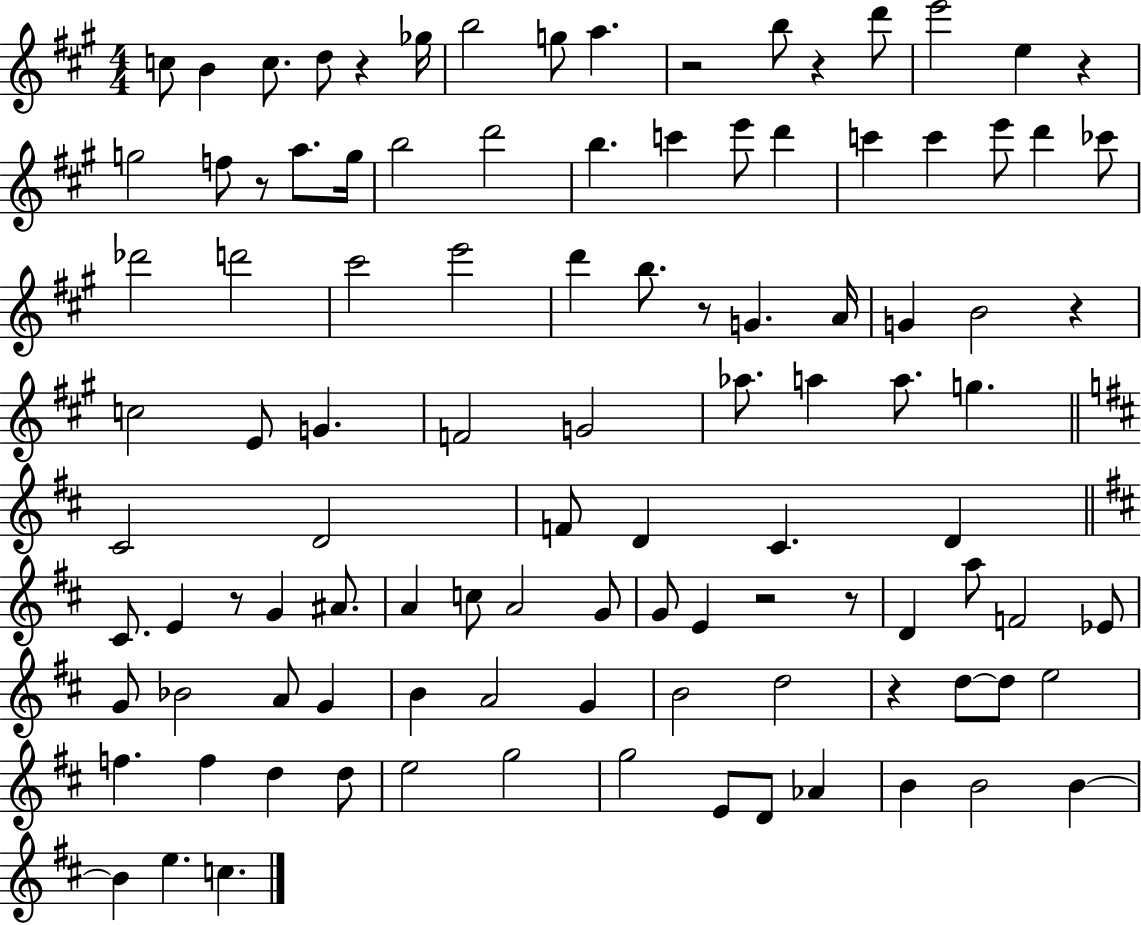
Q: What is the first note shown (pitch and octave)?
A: C5